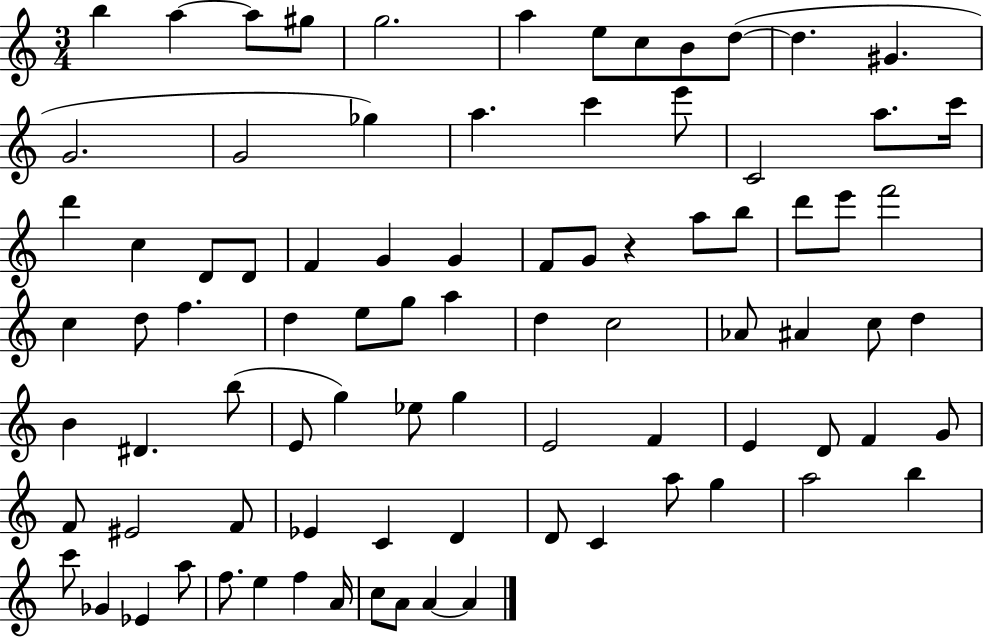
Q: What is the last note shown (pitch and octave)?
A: A4